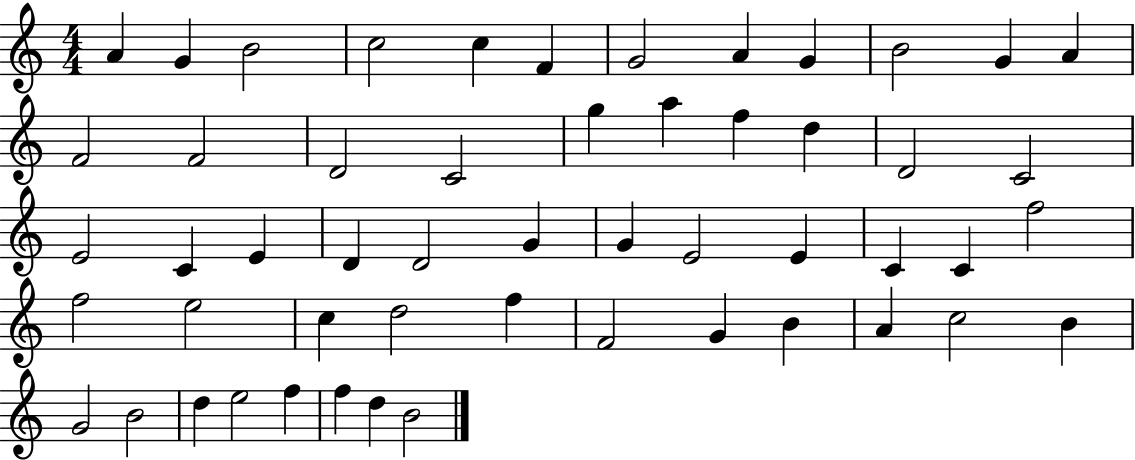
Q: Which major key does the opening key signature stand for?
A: C major